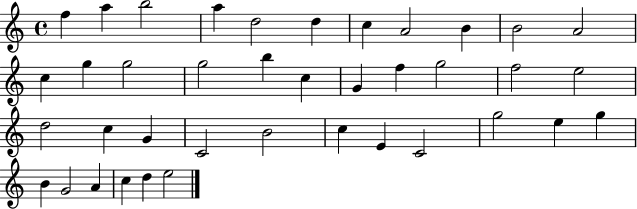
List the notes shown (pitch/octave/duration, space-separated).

F5/q A5/q B5/h A5/q D5/h D5/q C5/q A4/h B4/q B4/h A4/h C5/q G5/q G5/h G5/h B5/q C5/q G4/q F5/q G5/h F5/h E5/h D5/h C5/q G4/q C4/h B4/h C5/q E4/q C4/h G5/h E5/q G5/q B4/q G4/h A4/q C5/q D5/q E5/h